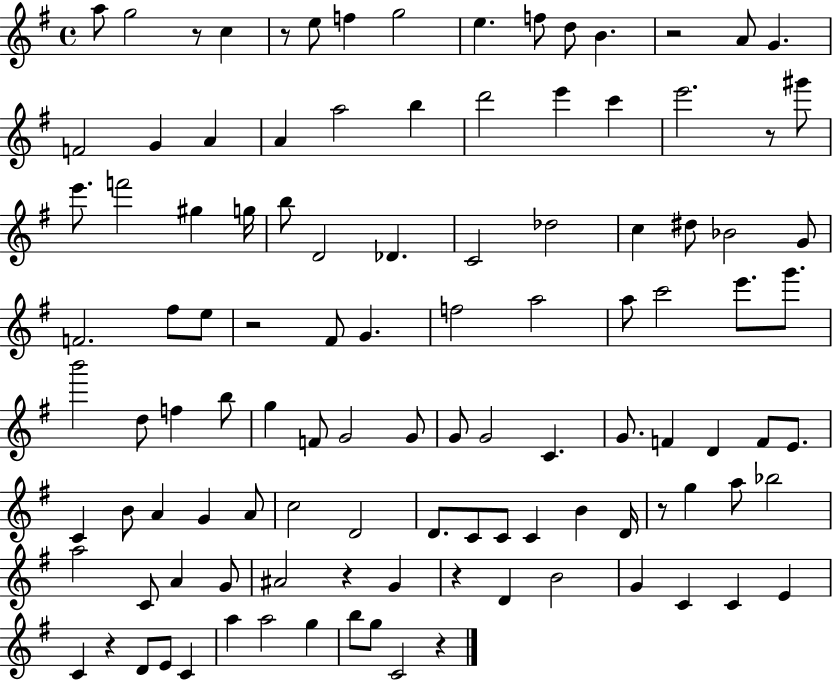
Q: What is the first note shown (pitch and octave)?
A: A5